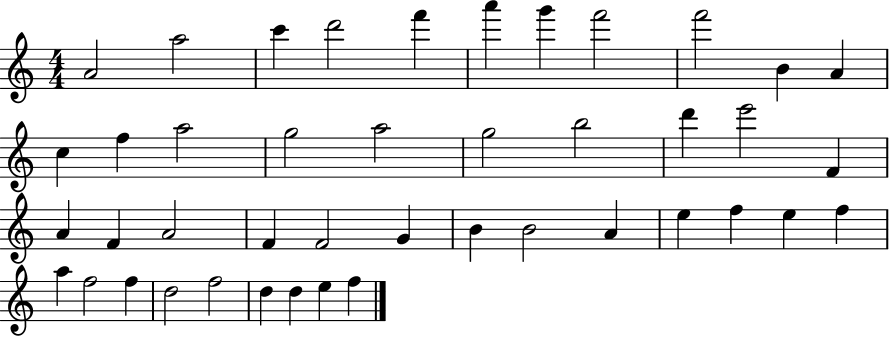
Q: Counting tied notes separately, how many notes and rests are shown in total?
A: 43